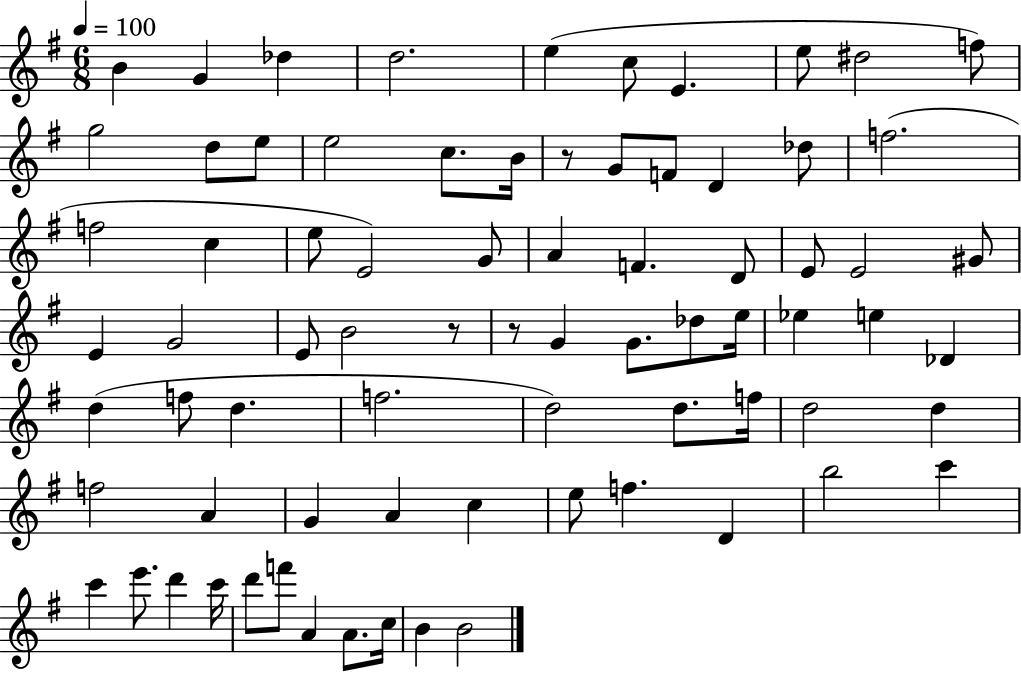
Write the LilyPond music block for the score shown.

{
  \clef treble
  \numericTimeSignature
  \time 6/8
  \key g \major
  \tempo 4 = 100
  b'4 g'4 des''4 | d''2. | e''4( c''8 e'4. | e''8 dis''2 f''8) | \break g''2 d''8 e''8 | e''2 c''8. b'16 | r8 g'8 f'8 d'4 des''8 | f''2.( | \break f''2 c''4 | e''8 e'2) g'8 | a'4 f'4. d'8 | e'8 e'2 gis'8 | \break e'4 g'2 | e'8 b'2 r8 | r8 g'4 g'8. des''8 e''16 | ees''4 e''4 des'4 | \break d''4( f''8 d''4. | f''2. | d''2) d''8. f''16 | d''2 d''4 | \break f''2 a'4 | g'4 a'4 c''4 | e''8 f''4. d'4 | b''2 c'''4 | \break c'''4 e'''8. d'''4 c'''16 | d'''8 f'''8 a'4 a'8. c''16 | b'4 b'2 | \bar "|."
}